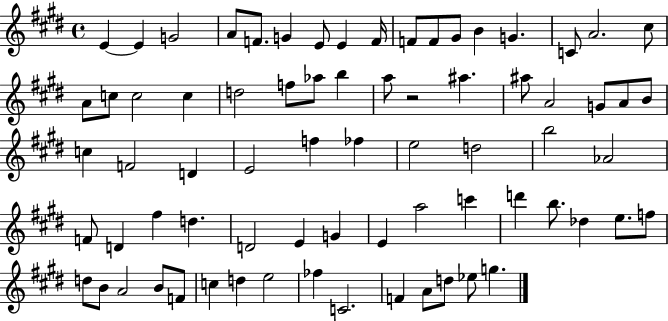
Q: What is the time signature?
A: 4/4